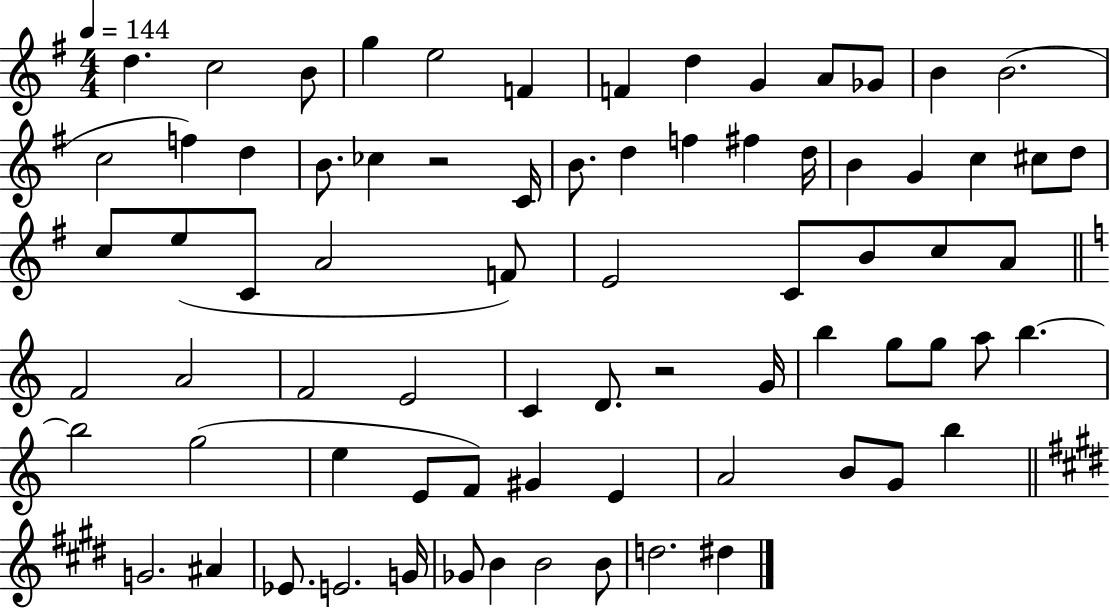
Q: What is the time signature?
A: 4/4